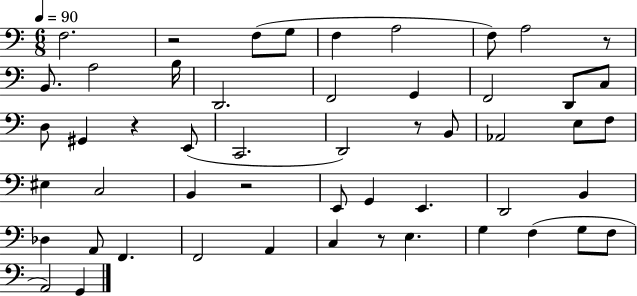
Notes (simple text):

F3/h. R/h F3/e G3/e F3/q A3/h F3/e A3/h R/e B2/e. A3/h B3/s D2/h. F2/h G2/q F2/h D2/e C3/e D3/e G#2/q R/q E2/e C2/h. D2/h R/e B2/e Ab2/h E3/e F3/e E#3/q C3/h B2/q R/h E2/e G2/q E2/q. D2/h B2/q Db3/q A2/e F2/q. F2/h A2/q C3/q R/e E3/q. G3/q F3/q G3/e F3/e A2/h G2/q